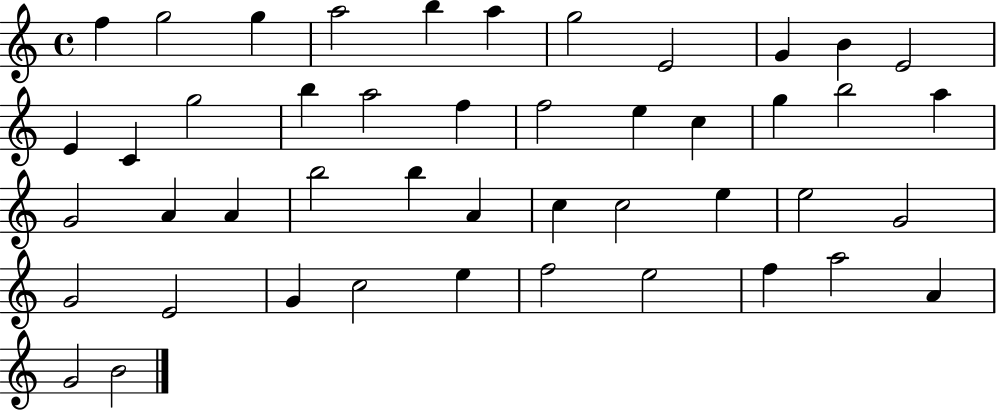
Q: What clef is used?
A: treble